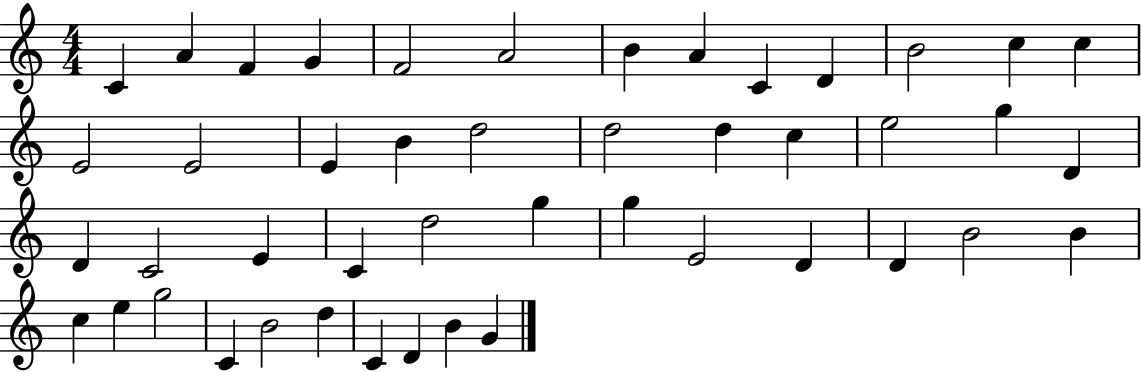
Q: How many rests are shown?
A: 0